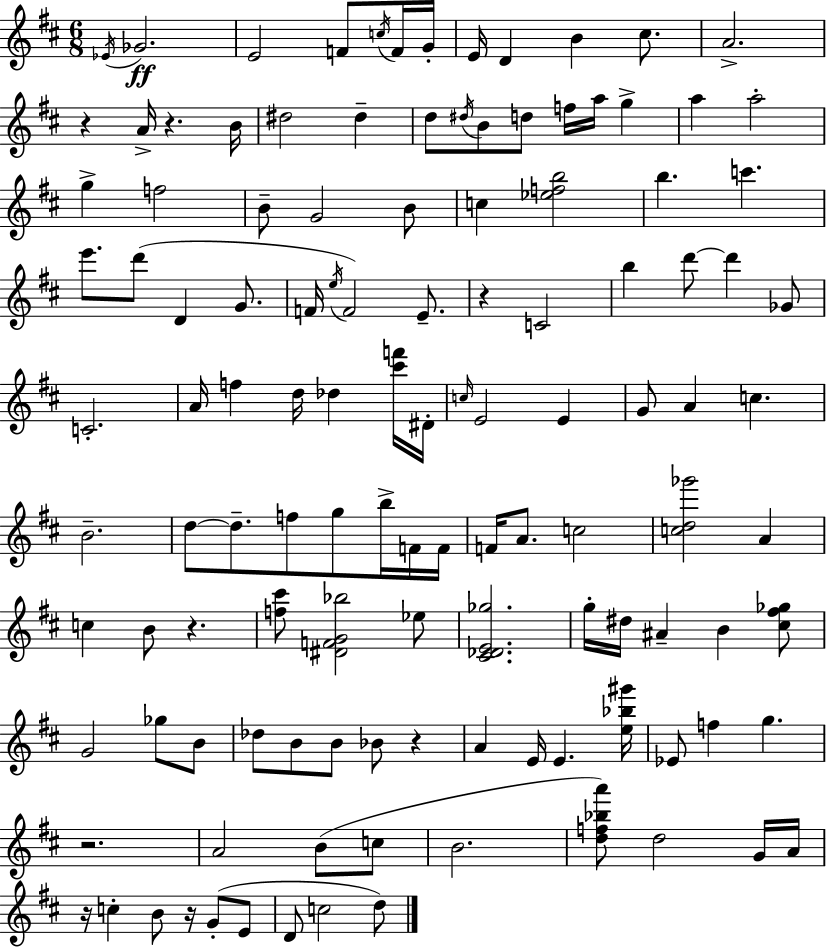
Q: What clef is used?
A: treble